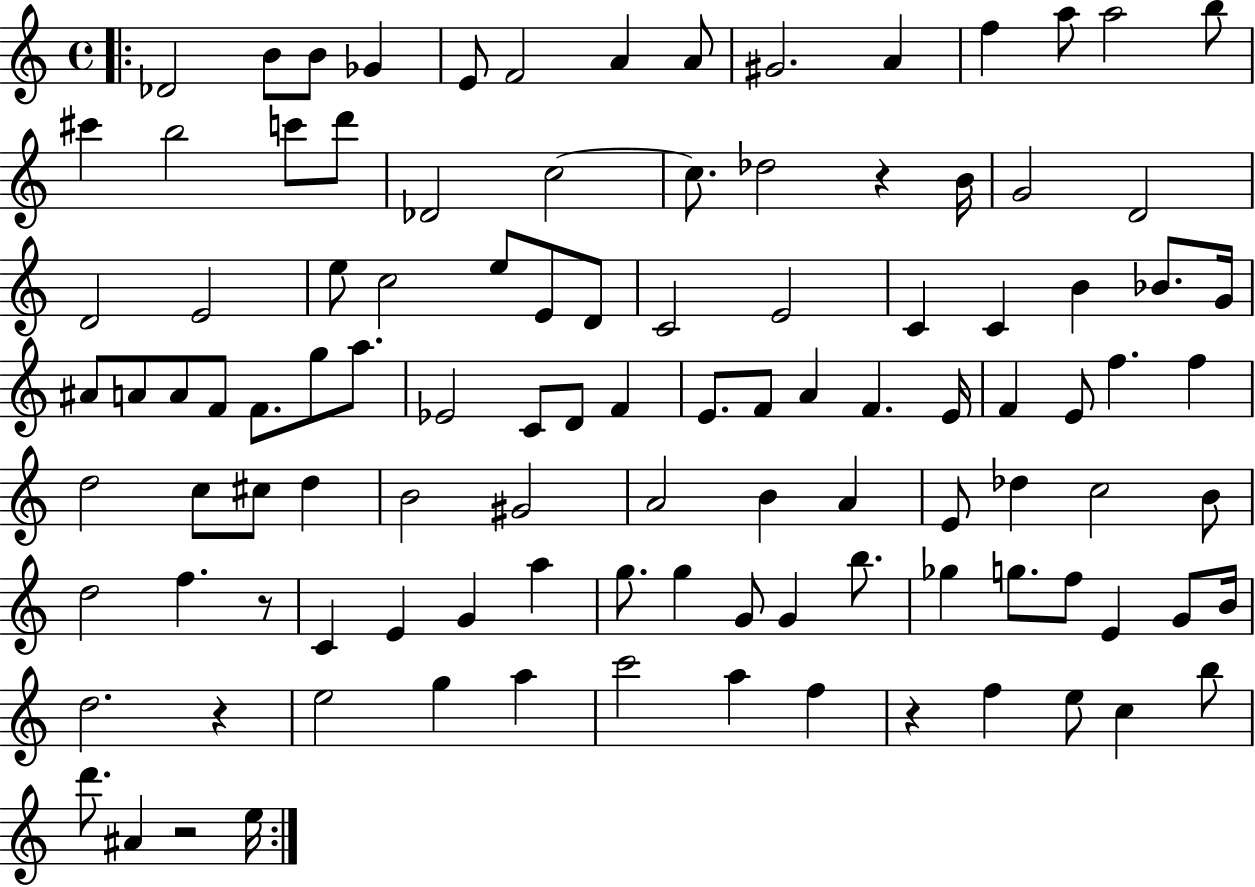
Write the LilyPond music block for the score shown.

{
  \clef treble
  \time 4/4
  \defaultTimeSignature
  \key c \major
  \repeat volta 2 { \bar ".|:" des'2 b'8 b'8 ges'4 | e'8 f'2 a'4 a'8 | gis'2. a'4 | f''4 a''8 a''2 b''8 | \break cis'''4 b''2 c'''8 d'''8 | des'2 c''2~ | c''8. des''2 r4 b'16 | g'2 d'2 | \break d'2 e'2 | e''8 c''2 e''8 e'8 d'8 | c'2 e'2 | c'4 c'4 b'4 bes'8. g'16 | \break ais'8 a'8 a'8 f'8 f'8. g''8 a''8. | ees'2 c'8 d'8 f'4 | e'8. f'8 a'4 f'4. e'16 | f'4 e'8 f''4. f''4 | \break d''2 c''8 cis''8 d''4 | b'2 gis'2 | a'2 b'4 a'4 | e'8 des''4 c''2 b'8 | \break d''2 f''4. r8 | c'4 e'4 g'4 a''4 | g''8. g''4 g'8 g'4 b''8. | ges''4 g''8. f''8 e'4 g'8 b'16 | \break d''2. r4 | e''2 g''4 a''4 | c'''2 a''4 f''4 | r4 f''4 e''8 c''4 b''8 | \break d'''8. ais'4 r2 e''16 | }
}